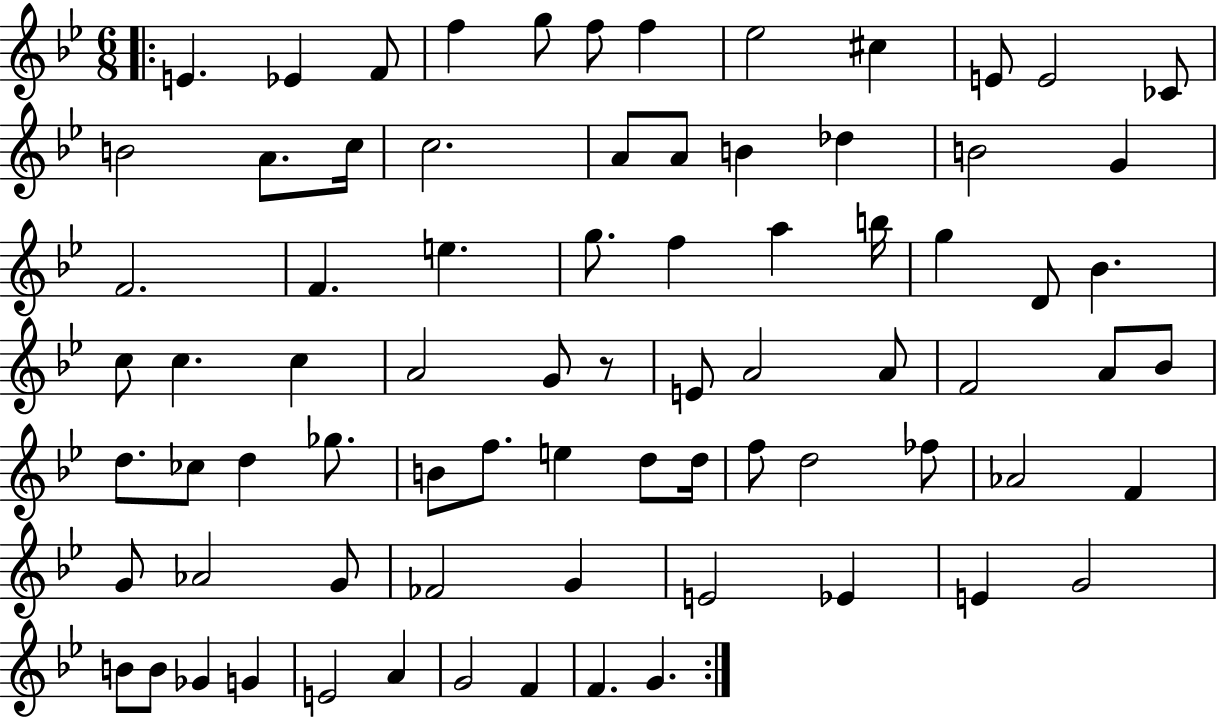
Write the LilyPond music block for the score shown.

{
  \clef treble
  \numericTimeSignature
  \time 6/8
  \key bes \major
  \repeat volta 2 { \bar ".|:" e'4. ees'4 f'8 | f''4 g''8 f''8 f''4 | ees''2 cis''4 | e'8 e'2 ces'8 | \break b'2 a'8. c''16 | c''2. | a'8 a'8 b'4 des''4 | b'2 g'4 | \break f'2. | f'4. e''4. | g''8. f''4 a''4 b''16 | g''4 d'8 bes'4. | \break c''8 c''4. c''4 | a'2 g'8 r8 | e'8 a'2 a'8 | f'2 a'8 bes'8 | \break d''8. ces''8 d''4 ges''8. | b'8 f''8. e''4 d''8 d''16 | f''8 d''2 fes''8 | aes'2 f'4 | \break g'8 aes'2 g'8 | fes'2 g'4 | e'2 ees'4 | e'4 g'2 | \break b'8 b'8 ges'4 g'4 | e'2 a'4 | g'2 f'4 | f'4. g'4. | \break }
}